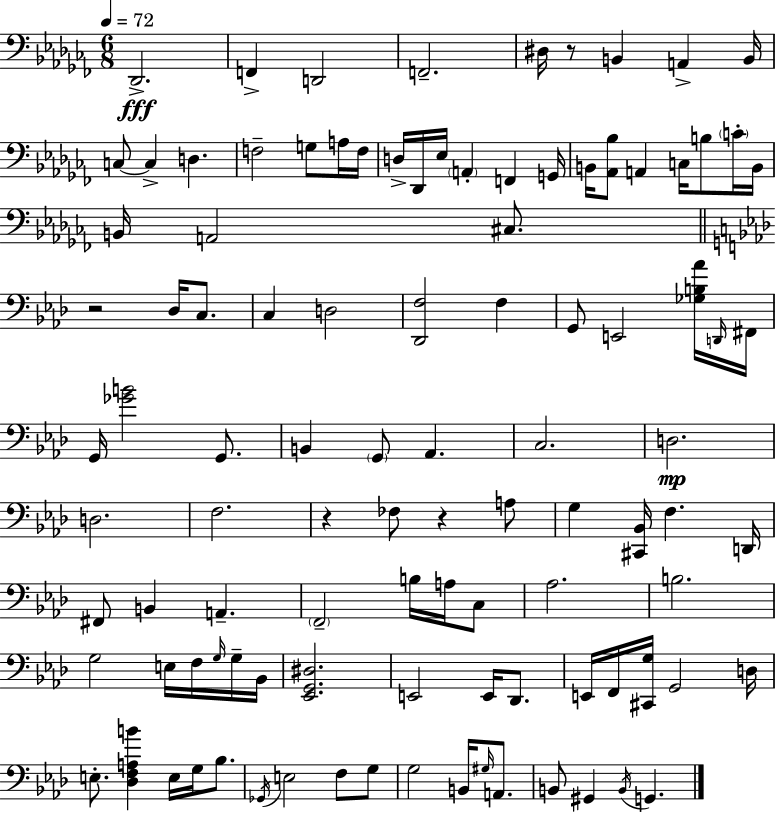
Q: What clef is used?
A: bass